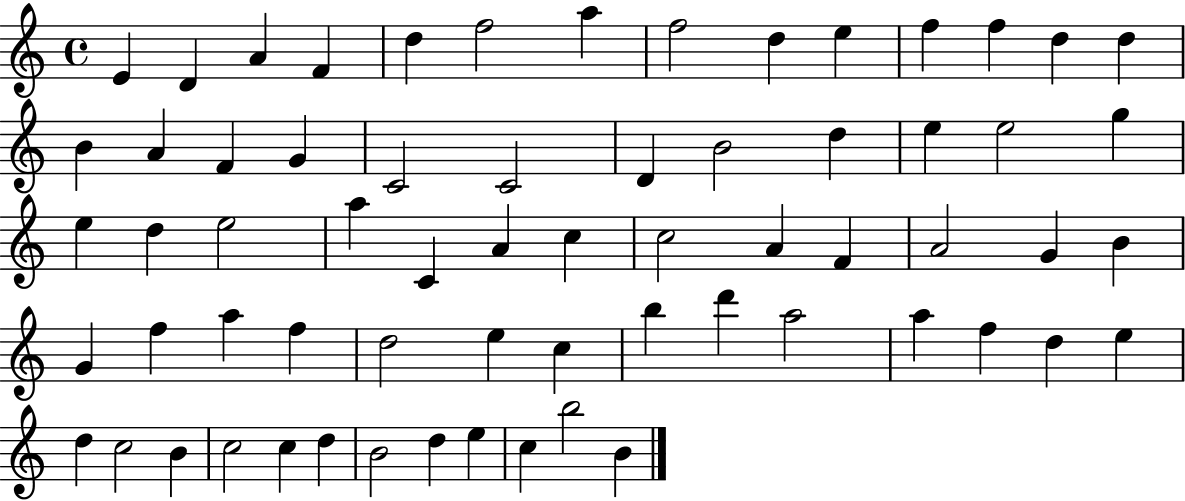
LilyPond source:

{
  \clef treble
  \time 4/4
  \defaultTimeSignature
  \key c \major
  e'4 d'4 a'4 f'4 | d''4 f''2 a''4 | f''2 d''4 e''4 | f''4 f''4 d''4 d''4 | \break b'4 a'4 f'4 g'4 | c'2 c'2 | d'4 b'2 d''4 | e''4 e''2 g''4 | \break e''4 d''4 e''2 | a''4 c'4 a'4 c''4 | c''2 a'4 f'4 | a'2 g'4 b'4 | \break g'4 f''4 a''4 f''4 | d''2 e''4 c''4 | b''4 d'''4 a''2 | a''4 f''4 d''4 e''4 | \break d''4 c''2 b'4 | c''2 c''4 d''4 | b'2 d''4 e''4 | c''4 b''2 b'4 | \break \bar "|."
}